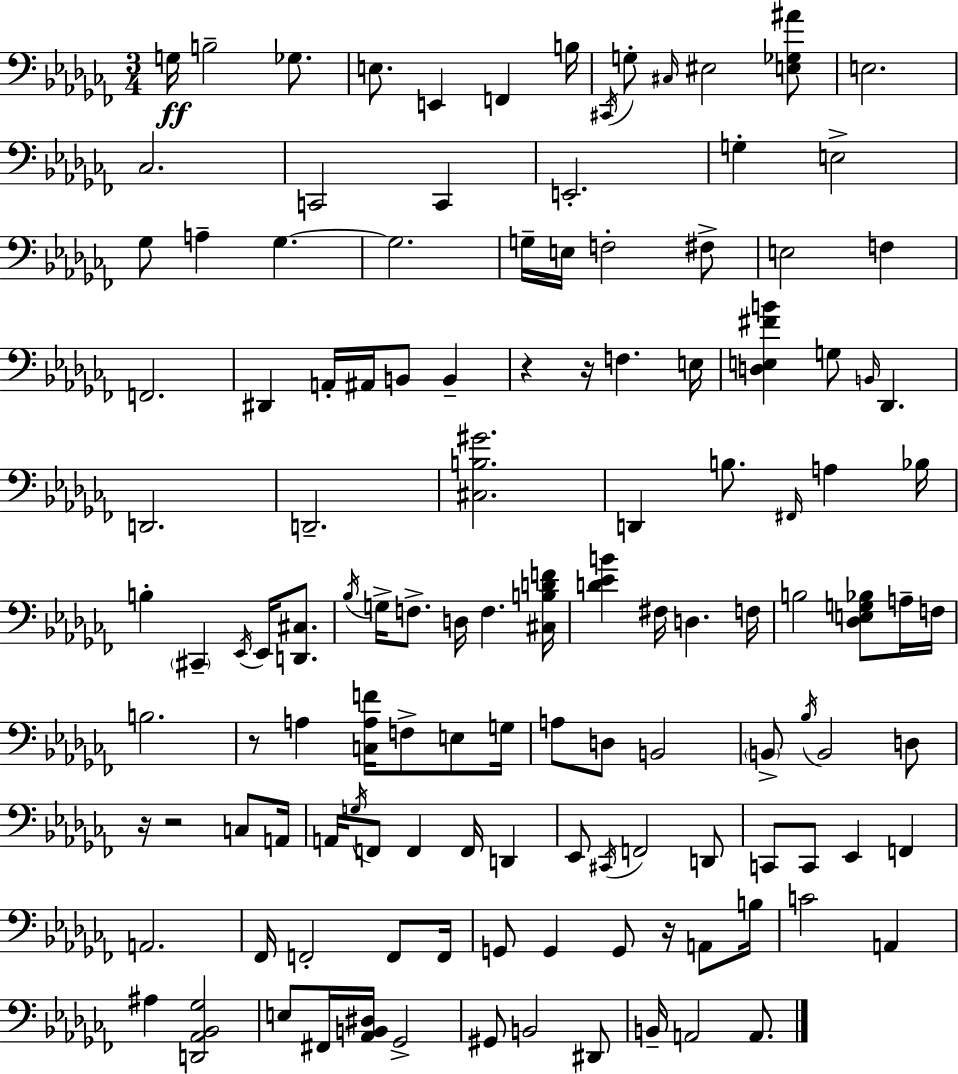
{
  \clef bass
  \numericTimeSignature
  \time 3/4
  \key aes \minor
  g16\ff b2-- ges8. | e8. e,4 f,4 b16 | \acciaccatura { cis,16 } g8-. \grace { cis16 } eis2 <e ges ais'>8 | e2. | \break ces2. | c,2 c,4 | e,2.-. | g4-. e2-> | \break ges8 a4-- ges4.~ | ges2. | g16-- e16 f2-. fis8-> | e2 f4 | \break f,2. | dis,4 a,16-. ais,16 b,8 b,4-- | r4 r16 f4. e16 | <d e fis' b'>4 g8 \grace { b,16 } des,4. | \break d,2. | d,2.-- | <cis b gis'>2. | d,4 b8. \grace { fis,16 } a4 bes16 | \break b4-. \parenthesize cis,4-- \acciaccatura { ees,16 } ees,16 <d, cis>8. | \acciaccatura { bes16 } g16-> f8.-> d16 f4. <cis b d' f'>16 | <d' ees' b'>4 fis16 d4. f16 | b2 <des e g bes>8 a16-- f16 | \break b2. | r8 a4 <c a f'>16 f8-> e8 g16 | a8 d8 b,2 | \parenthesize b,8-> \acciaccatura { bes16 } b,2 d8 | \break r16 r2 c8 a,16 | a,16 \acciaccatura { g16 } f,8 f,4 f,16 d,4 | ees,8 \acciaccatura { cis,16 } f,2 d,8 | c,8 c,8 ees,4 f,4 | \break a,2. | fes,16 f,2-. f,8 f,16 | g,8 g,4 g,8 r16 a,8 b16 | c'2 a,4 | \break ais4 <d, aes, bes, ges>2 | e8 fis,16 <aes, b, dis>16 ges,2-> | gis,8 b,2 dis,8 | b,16-- a,2 a,8. | \break \bar "|."
}